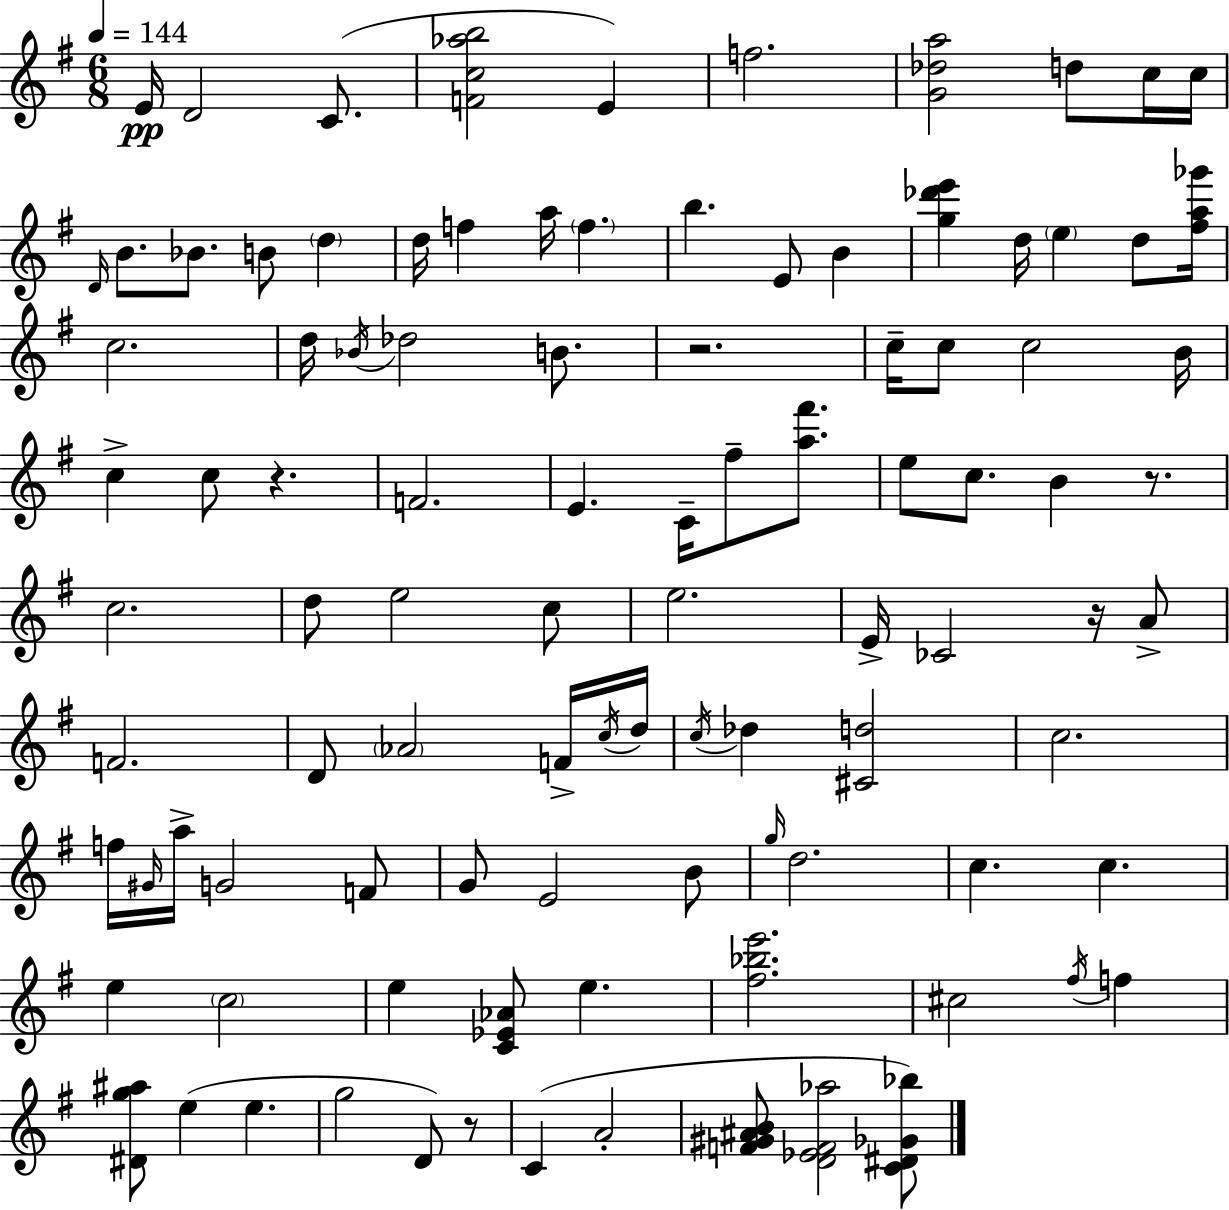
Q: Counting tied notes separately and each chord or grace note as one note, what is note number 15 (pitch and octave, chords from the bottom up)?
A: D5